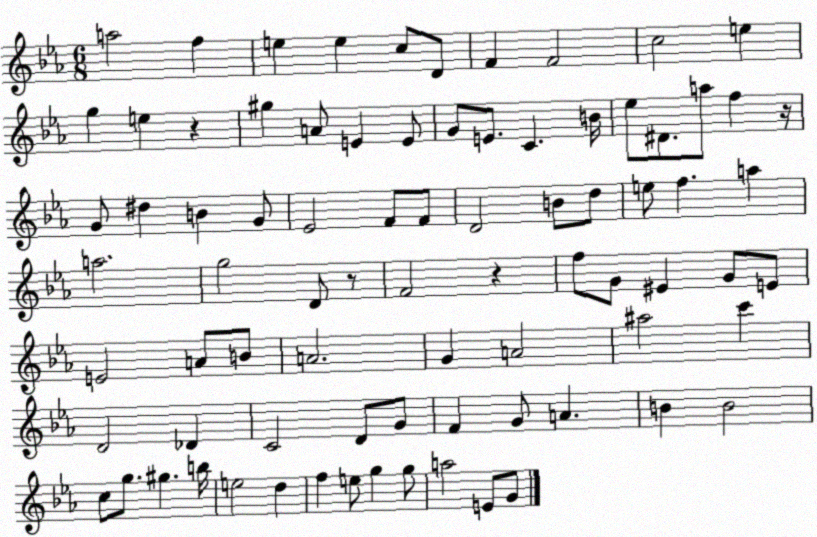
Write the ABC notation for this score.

X:1
T:
M:6/8
L:1/8
K:Eb
=a4 f2 | =e2 =e2 c D | F2 F4 | c4 =e2 |
g2 =e2 z2 | ^g2 =A =E2 =E | G =E3/2 C3 =B/2 | e ^D3/2 =a f2 z/2 |
G ^d2 =B2 G | E4 F F | D4 =B d | =e f3 =a2 |
=a6 | g4 D z | F4 z2 | f G ^E2 G =E |
=E4 =A =B | =A6 | G2 =A4 | ^a4 c'2 |
D4 _D2 | C4 D G | F2 G =A3 | =B2 =B4 |
c g3/2 ^g3 =b/2 | =e4 d2 | f2 =e g2 g | =a4 =E G |]